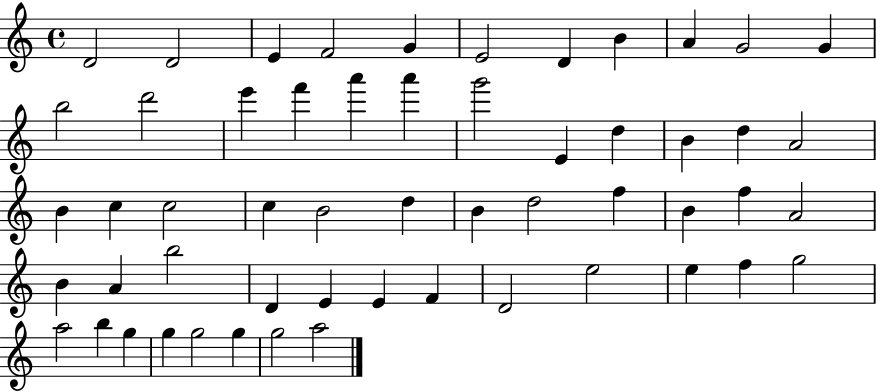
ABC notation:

X:1
T:
M:C
L:1/8
K:C
D4 D4 | E2 F4 G2 | E4 D2 B2 | A2 G4 G2 |
b4 d'4 | e'2 f'2 a'2 a'2 | g'4 E2 d2 | B2 d2 A4 |
B2 c2 c4 | c2 B4 d2 | B2 d4 f2 | B2 f2 A4 |
B2 A2 b4 | D2 E2 E2 F2 | D4 e4 | e2 f2 g4 |
a4 b2 g2 | g2 g4 g2 | g4 a4 |]